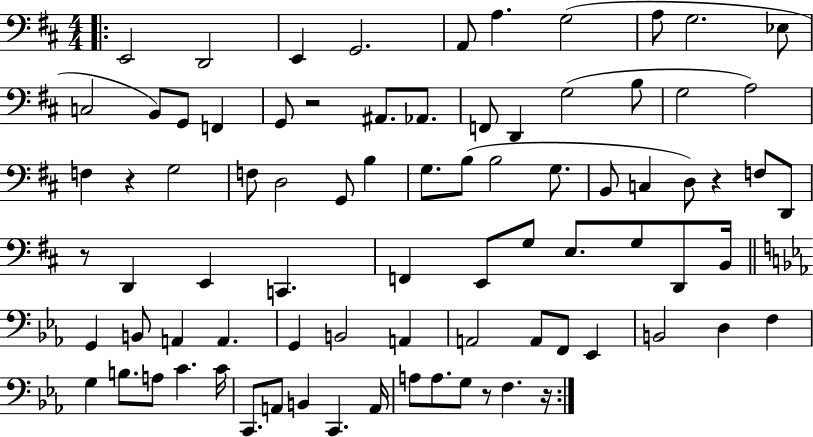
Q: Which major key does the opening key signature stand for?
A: D major